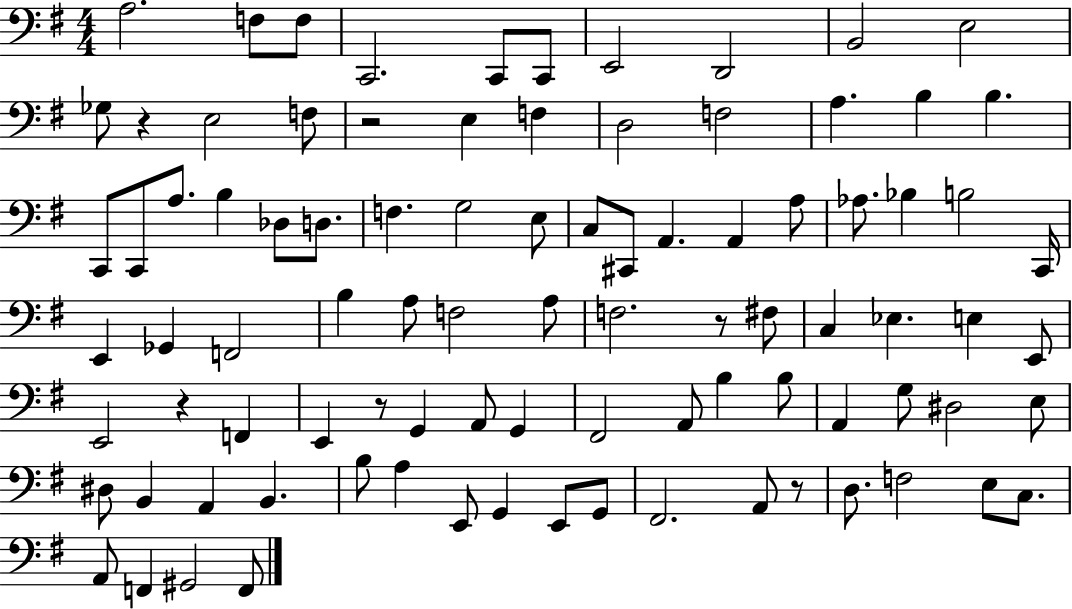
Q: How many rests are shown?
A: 6